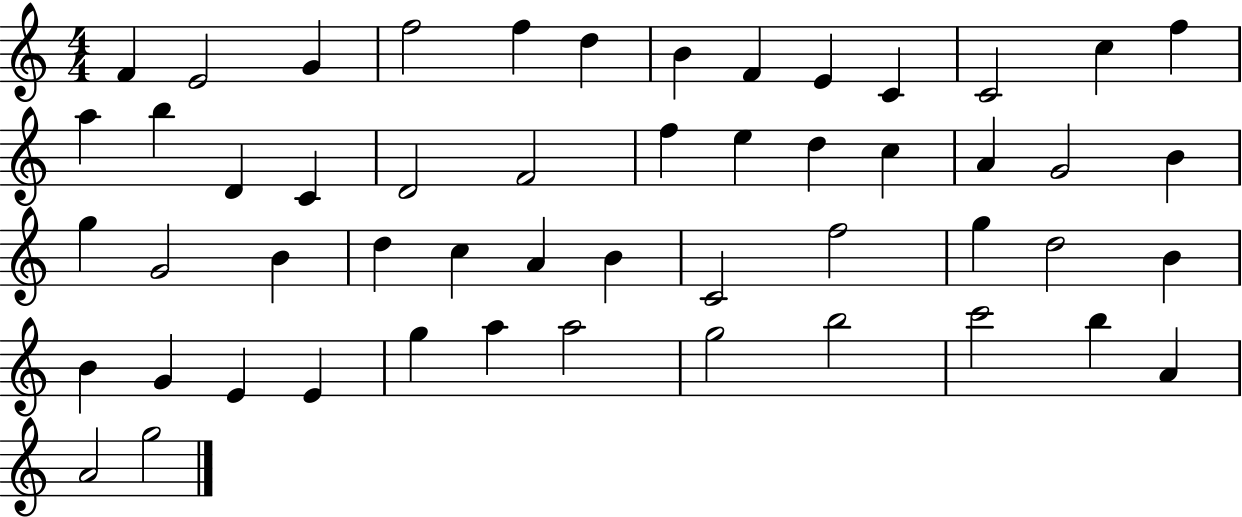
F4/q E4/h G4/q F5/h F5/q D5/q B4/q F4/q E4/q C4/q C4/h C5/q F5/q A5/q B5/q D4/q C4/q D4/h F4/h F5/q E5/q D5/q C5/q A4/q G4/h B4/q G5/q G4/h B4/q D5/q C5/q A4/q B4/q C4/h F5/h G5/q D5/h B4/q B4/q G4/q E4/q E4/q G5/q A5/q A5/h G5/h B5/h C6/h B5/q A4/q A4/h G5/h